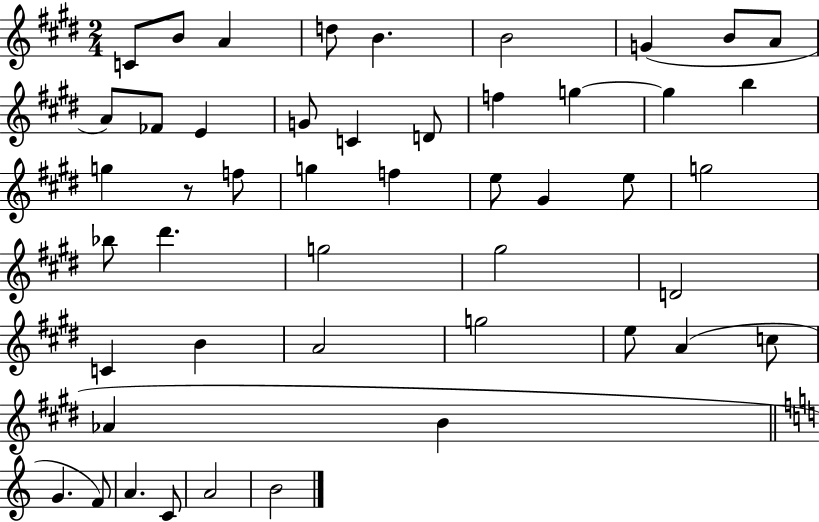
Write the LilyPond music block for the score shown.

{
  \clef treble
  \numericTimeSignature
  \time 2/4
  \key e \major
  c'8 b'8 a'4 | d''8 b'4. | b'2 | g'4( b'8 a'8 | \break a'8) fes'8 e'4 | g'8 c'4 d'8 | f''4 g''4~ | g''4 b''4 | \break g''4 r8 f''8 | g''4 f''4 | e''8 gis'4 e''8 | g''2 | \break bes''8 dis'''4. | g''2 | gis''2 | d'2 | \break c'4 b'4 | a'2 | g''2 | e''8 a'4( c''8 | \break aes'4 b'4 | \bar "||" \break \key c \major g'4. f'8) | a'4. c'8 | a'2 | b'2 | \break \bar "|."
}